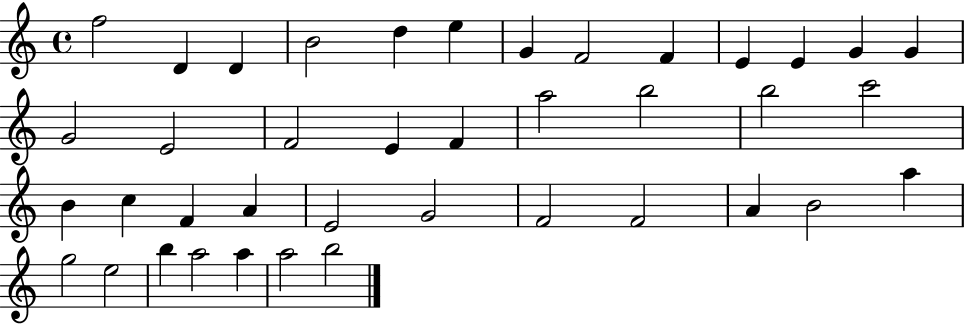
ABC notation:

X:1
T:
M:C
L:1/8
K:C
f4 D2 D2 | B4 d2 e2 | G2 F4 F2 | E2 E2 G2 G2 |
G4 E4 | F4 E2 F2 | a4 b4 | b4 c'4 |
B2 c2 F2 A2 | E4 G4 | F4 F4 | A2 B4 a2 |
g4 e4 | b2 a4 a2 | a4 b4 |]